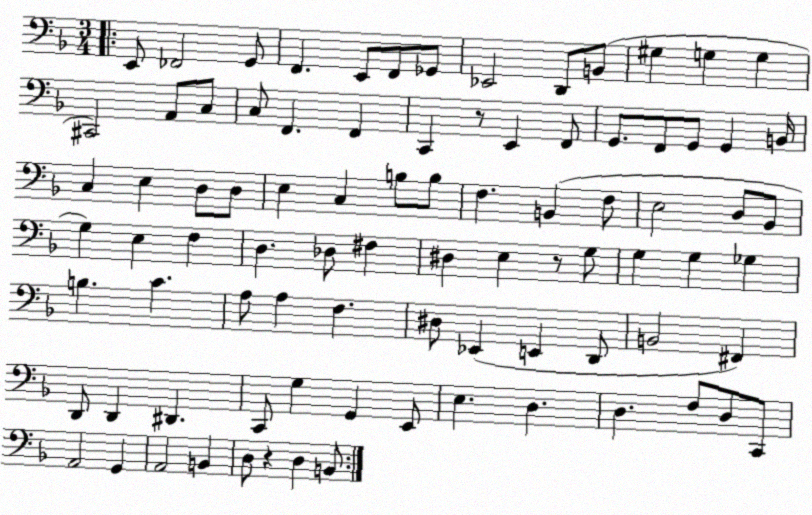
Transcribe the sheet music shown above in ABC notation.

X:1
T:
M:3/4
L:1/8
K:F clef=bass
|: E,, _F,,4 G,, | F,,3 E,, F,, _G,, | _E,,4 D,, (=B,, | ^G,2 =G,2 =G,2 |
^C,,4) A,, =C, | C, F,,3 F,,2 | C,,2 z E,,2 F,, | G,,3/2 F,, G,, G,,2 =B,,/2 |
C,2 E,2 D, D, | E,2 C,2 =B, =B, | F,3 (=B,,2 F, | E,4 D, B,, |
G,2) E,2 F,2 | D,3 _D, ^F,2 | ^D,2 E,2 z G, | G,2 G,2 _G,2 |
=B,3 C3 | A, A,2 F,3 | ^D, (_E,,2 =E,,2 =D,, | =B,,4 ^F,,2) |
D,, D,,2 ^D,,3 | C,, G,2 G,,2 E,, | E,3 D,3 | D,3 F, D, C,, |
A,,4 G,,2 | A,,4 =B,,2 | D, z2 D,2 =B,, :|